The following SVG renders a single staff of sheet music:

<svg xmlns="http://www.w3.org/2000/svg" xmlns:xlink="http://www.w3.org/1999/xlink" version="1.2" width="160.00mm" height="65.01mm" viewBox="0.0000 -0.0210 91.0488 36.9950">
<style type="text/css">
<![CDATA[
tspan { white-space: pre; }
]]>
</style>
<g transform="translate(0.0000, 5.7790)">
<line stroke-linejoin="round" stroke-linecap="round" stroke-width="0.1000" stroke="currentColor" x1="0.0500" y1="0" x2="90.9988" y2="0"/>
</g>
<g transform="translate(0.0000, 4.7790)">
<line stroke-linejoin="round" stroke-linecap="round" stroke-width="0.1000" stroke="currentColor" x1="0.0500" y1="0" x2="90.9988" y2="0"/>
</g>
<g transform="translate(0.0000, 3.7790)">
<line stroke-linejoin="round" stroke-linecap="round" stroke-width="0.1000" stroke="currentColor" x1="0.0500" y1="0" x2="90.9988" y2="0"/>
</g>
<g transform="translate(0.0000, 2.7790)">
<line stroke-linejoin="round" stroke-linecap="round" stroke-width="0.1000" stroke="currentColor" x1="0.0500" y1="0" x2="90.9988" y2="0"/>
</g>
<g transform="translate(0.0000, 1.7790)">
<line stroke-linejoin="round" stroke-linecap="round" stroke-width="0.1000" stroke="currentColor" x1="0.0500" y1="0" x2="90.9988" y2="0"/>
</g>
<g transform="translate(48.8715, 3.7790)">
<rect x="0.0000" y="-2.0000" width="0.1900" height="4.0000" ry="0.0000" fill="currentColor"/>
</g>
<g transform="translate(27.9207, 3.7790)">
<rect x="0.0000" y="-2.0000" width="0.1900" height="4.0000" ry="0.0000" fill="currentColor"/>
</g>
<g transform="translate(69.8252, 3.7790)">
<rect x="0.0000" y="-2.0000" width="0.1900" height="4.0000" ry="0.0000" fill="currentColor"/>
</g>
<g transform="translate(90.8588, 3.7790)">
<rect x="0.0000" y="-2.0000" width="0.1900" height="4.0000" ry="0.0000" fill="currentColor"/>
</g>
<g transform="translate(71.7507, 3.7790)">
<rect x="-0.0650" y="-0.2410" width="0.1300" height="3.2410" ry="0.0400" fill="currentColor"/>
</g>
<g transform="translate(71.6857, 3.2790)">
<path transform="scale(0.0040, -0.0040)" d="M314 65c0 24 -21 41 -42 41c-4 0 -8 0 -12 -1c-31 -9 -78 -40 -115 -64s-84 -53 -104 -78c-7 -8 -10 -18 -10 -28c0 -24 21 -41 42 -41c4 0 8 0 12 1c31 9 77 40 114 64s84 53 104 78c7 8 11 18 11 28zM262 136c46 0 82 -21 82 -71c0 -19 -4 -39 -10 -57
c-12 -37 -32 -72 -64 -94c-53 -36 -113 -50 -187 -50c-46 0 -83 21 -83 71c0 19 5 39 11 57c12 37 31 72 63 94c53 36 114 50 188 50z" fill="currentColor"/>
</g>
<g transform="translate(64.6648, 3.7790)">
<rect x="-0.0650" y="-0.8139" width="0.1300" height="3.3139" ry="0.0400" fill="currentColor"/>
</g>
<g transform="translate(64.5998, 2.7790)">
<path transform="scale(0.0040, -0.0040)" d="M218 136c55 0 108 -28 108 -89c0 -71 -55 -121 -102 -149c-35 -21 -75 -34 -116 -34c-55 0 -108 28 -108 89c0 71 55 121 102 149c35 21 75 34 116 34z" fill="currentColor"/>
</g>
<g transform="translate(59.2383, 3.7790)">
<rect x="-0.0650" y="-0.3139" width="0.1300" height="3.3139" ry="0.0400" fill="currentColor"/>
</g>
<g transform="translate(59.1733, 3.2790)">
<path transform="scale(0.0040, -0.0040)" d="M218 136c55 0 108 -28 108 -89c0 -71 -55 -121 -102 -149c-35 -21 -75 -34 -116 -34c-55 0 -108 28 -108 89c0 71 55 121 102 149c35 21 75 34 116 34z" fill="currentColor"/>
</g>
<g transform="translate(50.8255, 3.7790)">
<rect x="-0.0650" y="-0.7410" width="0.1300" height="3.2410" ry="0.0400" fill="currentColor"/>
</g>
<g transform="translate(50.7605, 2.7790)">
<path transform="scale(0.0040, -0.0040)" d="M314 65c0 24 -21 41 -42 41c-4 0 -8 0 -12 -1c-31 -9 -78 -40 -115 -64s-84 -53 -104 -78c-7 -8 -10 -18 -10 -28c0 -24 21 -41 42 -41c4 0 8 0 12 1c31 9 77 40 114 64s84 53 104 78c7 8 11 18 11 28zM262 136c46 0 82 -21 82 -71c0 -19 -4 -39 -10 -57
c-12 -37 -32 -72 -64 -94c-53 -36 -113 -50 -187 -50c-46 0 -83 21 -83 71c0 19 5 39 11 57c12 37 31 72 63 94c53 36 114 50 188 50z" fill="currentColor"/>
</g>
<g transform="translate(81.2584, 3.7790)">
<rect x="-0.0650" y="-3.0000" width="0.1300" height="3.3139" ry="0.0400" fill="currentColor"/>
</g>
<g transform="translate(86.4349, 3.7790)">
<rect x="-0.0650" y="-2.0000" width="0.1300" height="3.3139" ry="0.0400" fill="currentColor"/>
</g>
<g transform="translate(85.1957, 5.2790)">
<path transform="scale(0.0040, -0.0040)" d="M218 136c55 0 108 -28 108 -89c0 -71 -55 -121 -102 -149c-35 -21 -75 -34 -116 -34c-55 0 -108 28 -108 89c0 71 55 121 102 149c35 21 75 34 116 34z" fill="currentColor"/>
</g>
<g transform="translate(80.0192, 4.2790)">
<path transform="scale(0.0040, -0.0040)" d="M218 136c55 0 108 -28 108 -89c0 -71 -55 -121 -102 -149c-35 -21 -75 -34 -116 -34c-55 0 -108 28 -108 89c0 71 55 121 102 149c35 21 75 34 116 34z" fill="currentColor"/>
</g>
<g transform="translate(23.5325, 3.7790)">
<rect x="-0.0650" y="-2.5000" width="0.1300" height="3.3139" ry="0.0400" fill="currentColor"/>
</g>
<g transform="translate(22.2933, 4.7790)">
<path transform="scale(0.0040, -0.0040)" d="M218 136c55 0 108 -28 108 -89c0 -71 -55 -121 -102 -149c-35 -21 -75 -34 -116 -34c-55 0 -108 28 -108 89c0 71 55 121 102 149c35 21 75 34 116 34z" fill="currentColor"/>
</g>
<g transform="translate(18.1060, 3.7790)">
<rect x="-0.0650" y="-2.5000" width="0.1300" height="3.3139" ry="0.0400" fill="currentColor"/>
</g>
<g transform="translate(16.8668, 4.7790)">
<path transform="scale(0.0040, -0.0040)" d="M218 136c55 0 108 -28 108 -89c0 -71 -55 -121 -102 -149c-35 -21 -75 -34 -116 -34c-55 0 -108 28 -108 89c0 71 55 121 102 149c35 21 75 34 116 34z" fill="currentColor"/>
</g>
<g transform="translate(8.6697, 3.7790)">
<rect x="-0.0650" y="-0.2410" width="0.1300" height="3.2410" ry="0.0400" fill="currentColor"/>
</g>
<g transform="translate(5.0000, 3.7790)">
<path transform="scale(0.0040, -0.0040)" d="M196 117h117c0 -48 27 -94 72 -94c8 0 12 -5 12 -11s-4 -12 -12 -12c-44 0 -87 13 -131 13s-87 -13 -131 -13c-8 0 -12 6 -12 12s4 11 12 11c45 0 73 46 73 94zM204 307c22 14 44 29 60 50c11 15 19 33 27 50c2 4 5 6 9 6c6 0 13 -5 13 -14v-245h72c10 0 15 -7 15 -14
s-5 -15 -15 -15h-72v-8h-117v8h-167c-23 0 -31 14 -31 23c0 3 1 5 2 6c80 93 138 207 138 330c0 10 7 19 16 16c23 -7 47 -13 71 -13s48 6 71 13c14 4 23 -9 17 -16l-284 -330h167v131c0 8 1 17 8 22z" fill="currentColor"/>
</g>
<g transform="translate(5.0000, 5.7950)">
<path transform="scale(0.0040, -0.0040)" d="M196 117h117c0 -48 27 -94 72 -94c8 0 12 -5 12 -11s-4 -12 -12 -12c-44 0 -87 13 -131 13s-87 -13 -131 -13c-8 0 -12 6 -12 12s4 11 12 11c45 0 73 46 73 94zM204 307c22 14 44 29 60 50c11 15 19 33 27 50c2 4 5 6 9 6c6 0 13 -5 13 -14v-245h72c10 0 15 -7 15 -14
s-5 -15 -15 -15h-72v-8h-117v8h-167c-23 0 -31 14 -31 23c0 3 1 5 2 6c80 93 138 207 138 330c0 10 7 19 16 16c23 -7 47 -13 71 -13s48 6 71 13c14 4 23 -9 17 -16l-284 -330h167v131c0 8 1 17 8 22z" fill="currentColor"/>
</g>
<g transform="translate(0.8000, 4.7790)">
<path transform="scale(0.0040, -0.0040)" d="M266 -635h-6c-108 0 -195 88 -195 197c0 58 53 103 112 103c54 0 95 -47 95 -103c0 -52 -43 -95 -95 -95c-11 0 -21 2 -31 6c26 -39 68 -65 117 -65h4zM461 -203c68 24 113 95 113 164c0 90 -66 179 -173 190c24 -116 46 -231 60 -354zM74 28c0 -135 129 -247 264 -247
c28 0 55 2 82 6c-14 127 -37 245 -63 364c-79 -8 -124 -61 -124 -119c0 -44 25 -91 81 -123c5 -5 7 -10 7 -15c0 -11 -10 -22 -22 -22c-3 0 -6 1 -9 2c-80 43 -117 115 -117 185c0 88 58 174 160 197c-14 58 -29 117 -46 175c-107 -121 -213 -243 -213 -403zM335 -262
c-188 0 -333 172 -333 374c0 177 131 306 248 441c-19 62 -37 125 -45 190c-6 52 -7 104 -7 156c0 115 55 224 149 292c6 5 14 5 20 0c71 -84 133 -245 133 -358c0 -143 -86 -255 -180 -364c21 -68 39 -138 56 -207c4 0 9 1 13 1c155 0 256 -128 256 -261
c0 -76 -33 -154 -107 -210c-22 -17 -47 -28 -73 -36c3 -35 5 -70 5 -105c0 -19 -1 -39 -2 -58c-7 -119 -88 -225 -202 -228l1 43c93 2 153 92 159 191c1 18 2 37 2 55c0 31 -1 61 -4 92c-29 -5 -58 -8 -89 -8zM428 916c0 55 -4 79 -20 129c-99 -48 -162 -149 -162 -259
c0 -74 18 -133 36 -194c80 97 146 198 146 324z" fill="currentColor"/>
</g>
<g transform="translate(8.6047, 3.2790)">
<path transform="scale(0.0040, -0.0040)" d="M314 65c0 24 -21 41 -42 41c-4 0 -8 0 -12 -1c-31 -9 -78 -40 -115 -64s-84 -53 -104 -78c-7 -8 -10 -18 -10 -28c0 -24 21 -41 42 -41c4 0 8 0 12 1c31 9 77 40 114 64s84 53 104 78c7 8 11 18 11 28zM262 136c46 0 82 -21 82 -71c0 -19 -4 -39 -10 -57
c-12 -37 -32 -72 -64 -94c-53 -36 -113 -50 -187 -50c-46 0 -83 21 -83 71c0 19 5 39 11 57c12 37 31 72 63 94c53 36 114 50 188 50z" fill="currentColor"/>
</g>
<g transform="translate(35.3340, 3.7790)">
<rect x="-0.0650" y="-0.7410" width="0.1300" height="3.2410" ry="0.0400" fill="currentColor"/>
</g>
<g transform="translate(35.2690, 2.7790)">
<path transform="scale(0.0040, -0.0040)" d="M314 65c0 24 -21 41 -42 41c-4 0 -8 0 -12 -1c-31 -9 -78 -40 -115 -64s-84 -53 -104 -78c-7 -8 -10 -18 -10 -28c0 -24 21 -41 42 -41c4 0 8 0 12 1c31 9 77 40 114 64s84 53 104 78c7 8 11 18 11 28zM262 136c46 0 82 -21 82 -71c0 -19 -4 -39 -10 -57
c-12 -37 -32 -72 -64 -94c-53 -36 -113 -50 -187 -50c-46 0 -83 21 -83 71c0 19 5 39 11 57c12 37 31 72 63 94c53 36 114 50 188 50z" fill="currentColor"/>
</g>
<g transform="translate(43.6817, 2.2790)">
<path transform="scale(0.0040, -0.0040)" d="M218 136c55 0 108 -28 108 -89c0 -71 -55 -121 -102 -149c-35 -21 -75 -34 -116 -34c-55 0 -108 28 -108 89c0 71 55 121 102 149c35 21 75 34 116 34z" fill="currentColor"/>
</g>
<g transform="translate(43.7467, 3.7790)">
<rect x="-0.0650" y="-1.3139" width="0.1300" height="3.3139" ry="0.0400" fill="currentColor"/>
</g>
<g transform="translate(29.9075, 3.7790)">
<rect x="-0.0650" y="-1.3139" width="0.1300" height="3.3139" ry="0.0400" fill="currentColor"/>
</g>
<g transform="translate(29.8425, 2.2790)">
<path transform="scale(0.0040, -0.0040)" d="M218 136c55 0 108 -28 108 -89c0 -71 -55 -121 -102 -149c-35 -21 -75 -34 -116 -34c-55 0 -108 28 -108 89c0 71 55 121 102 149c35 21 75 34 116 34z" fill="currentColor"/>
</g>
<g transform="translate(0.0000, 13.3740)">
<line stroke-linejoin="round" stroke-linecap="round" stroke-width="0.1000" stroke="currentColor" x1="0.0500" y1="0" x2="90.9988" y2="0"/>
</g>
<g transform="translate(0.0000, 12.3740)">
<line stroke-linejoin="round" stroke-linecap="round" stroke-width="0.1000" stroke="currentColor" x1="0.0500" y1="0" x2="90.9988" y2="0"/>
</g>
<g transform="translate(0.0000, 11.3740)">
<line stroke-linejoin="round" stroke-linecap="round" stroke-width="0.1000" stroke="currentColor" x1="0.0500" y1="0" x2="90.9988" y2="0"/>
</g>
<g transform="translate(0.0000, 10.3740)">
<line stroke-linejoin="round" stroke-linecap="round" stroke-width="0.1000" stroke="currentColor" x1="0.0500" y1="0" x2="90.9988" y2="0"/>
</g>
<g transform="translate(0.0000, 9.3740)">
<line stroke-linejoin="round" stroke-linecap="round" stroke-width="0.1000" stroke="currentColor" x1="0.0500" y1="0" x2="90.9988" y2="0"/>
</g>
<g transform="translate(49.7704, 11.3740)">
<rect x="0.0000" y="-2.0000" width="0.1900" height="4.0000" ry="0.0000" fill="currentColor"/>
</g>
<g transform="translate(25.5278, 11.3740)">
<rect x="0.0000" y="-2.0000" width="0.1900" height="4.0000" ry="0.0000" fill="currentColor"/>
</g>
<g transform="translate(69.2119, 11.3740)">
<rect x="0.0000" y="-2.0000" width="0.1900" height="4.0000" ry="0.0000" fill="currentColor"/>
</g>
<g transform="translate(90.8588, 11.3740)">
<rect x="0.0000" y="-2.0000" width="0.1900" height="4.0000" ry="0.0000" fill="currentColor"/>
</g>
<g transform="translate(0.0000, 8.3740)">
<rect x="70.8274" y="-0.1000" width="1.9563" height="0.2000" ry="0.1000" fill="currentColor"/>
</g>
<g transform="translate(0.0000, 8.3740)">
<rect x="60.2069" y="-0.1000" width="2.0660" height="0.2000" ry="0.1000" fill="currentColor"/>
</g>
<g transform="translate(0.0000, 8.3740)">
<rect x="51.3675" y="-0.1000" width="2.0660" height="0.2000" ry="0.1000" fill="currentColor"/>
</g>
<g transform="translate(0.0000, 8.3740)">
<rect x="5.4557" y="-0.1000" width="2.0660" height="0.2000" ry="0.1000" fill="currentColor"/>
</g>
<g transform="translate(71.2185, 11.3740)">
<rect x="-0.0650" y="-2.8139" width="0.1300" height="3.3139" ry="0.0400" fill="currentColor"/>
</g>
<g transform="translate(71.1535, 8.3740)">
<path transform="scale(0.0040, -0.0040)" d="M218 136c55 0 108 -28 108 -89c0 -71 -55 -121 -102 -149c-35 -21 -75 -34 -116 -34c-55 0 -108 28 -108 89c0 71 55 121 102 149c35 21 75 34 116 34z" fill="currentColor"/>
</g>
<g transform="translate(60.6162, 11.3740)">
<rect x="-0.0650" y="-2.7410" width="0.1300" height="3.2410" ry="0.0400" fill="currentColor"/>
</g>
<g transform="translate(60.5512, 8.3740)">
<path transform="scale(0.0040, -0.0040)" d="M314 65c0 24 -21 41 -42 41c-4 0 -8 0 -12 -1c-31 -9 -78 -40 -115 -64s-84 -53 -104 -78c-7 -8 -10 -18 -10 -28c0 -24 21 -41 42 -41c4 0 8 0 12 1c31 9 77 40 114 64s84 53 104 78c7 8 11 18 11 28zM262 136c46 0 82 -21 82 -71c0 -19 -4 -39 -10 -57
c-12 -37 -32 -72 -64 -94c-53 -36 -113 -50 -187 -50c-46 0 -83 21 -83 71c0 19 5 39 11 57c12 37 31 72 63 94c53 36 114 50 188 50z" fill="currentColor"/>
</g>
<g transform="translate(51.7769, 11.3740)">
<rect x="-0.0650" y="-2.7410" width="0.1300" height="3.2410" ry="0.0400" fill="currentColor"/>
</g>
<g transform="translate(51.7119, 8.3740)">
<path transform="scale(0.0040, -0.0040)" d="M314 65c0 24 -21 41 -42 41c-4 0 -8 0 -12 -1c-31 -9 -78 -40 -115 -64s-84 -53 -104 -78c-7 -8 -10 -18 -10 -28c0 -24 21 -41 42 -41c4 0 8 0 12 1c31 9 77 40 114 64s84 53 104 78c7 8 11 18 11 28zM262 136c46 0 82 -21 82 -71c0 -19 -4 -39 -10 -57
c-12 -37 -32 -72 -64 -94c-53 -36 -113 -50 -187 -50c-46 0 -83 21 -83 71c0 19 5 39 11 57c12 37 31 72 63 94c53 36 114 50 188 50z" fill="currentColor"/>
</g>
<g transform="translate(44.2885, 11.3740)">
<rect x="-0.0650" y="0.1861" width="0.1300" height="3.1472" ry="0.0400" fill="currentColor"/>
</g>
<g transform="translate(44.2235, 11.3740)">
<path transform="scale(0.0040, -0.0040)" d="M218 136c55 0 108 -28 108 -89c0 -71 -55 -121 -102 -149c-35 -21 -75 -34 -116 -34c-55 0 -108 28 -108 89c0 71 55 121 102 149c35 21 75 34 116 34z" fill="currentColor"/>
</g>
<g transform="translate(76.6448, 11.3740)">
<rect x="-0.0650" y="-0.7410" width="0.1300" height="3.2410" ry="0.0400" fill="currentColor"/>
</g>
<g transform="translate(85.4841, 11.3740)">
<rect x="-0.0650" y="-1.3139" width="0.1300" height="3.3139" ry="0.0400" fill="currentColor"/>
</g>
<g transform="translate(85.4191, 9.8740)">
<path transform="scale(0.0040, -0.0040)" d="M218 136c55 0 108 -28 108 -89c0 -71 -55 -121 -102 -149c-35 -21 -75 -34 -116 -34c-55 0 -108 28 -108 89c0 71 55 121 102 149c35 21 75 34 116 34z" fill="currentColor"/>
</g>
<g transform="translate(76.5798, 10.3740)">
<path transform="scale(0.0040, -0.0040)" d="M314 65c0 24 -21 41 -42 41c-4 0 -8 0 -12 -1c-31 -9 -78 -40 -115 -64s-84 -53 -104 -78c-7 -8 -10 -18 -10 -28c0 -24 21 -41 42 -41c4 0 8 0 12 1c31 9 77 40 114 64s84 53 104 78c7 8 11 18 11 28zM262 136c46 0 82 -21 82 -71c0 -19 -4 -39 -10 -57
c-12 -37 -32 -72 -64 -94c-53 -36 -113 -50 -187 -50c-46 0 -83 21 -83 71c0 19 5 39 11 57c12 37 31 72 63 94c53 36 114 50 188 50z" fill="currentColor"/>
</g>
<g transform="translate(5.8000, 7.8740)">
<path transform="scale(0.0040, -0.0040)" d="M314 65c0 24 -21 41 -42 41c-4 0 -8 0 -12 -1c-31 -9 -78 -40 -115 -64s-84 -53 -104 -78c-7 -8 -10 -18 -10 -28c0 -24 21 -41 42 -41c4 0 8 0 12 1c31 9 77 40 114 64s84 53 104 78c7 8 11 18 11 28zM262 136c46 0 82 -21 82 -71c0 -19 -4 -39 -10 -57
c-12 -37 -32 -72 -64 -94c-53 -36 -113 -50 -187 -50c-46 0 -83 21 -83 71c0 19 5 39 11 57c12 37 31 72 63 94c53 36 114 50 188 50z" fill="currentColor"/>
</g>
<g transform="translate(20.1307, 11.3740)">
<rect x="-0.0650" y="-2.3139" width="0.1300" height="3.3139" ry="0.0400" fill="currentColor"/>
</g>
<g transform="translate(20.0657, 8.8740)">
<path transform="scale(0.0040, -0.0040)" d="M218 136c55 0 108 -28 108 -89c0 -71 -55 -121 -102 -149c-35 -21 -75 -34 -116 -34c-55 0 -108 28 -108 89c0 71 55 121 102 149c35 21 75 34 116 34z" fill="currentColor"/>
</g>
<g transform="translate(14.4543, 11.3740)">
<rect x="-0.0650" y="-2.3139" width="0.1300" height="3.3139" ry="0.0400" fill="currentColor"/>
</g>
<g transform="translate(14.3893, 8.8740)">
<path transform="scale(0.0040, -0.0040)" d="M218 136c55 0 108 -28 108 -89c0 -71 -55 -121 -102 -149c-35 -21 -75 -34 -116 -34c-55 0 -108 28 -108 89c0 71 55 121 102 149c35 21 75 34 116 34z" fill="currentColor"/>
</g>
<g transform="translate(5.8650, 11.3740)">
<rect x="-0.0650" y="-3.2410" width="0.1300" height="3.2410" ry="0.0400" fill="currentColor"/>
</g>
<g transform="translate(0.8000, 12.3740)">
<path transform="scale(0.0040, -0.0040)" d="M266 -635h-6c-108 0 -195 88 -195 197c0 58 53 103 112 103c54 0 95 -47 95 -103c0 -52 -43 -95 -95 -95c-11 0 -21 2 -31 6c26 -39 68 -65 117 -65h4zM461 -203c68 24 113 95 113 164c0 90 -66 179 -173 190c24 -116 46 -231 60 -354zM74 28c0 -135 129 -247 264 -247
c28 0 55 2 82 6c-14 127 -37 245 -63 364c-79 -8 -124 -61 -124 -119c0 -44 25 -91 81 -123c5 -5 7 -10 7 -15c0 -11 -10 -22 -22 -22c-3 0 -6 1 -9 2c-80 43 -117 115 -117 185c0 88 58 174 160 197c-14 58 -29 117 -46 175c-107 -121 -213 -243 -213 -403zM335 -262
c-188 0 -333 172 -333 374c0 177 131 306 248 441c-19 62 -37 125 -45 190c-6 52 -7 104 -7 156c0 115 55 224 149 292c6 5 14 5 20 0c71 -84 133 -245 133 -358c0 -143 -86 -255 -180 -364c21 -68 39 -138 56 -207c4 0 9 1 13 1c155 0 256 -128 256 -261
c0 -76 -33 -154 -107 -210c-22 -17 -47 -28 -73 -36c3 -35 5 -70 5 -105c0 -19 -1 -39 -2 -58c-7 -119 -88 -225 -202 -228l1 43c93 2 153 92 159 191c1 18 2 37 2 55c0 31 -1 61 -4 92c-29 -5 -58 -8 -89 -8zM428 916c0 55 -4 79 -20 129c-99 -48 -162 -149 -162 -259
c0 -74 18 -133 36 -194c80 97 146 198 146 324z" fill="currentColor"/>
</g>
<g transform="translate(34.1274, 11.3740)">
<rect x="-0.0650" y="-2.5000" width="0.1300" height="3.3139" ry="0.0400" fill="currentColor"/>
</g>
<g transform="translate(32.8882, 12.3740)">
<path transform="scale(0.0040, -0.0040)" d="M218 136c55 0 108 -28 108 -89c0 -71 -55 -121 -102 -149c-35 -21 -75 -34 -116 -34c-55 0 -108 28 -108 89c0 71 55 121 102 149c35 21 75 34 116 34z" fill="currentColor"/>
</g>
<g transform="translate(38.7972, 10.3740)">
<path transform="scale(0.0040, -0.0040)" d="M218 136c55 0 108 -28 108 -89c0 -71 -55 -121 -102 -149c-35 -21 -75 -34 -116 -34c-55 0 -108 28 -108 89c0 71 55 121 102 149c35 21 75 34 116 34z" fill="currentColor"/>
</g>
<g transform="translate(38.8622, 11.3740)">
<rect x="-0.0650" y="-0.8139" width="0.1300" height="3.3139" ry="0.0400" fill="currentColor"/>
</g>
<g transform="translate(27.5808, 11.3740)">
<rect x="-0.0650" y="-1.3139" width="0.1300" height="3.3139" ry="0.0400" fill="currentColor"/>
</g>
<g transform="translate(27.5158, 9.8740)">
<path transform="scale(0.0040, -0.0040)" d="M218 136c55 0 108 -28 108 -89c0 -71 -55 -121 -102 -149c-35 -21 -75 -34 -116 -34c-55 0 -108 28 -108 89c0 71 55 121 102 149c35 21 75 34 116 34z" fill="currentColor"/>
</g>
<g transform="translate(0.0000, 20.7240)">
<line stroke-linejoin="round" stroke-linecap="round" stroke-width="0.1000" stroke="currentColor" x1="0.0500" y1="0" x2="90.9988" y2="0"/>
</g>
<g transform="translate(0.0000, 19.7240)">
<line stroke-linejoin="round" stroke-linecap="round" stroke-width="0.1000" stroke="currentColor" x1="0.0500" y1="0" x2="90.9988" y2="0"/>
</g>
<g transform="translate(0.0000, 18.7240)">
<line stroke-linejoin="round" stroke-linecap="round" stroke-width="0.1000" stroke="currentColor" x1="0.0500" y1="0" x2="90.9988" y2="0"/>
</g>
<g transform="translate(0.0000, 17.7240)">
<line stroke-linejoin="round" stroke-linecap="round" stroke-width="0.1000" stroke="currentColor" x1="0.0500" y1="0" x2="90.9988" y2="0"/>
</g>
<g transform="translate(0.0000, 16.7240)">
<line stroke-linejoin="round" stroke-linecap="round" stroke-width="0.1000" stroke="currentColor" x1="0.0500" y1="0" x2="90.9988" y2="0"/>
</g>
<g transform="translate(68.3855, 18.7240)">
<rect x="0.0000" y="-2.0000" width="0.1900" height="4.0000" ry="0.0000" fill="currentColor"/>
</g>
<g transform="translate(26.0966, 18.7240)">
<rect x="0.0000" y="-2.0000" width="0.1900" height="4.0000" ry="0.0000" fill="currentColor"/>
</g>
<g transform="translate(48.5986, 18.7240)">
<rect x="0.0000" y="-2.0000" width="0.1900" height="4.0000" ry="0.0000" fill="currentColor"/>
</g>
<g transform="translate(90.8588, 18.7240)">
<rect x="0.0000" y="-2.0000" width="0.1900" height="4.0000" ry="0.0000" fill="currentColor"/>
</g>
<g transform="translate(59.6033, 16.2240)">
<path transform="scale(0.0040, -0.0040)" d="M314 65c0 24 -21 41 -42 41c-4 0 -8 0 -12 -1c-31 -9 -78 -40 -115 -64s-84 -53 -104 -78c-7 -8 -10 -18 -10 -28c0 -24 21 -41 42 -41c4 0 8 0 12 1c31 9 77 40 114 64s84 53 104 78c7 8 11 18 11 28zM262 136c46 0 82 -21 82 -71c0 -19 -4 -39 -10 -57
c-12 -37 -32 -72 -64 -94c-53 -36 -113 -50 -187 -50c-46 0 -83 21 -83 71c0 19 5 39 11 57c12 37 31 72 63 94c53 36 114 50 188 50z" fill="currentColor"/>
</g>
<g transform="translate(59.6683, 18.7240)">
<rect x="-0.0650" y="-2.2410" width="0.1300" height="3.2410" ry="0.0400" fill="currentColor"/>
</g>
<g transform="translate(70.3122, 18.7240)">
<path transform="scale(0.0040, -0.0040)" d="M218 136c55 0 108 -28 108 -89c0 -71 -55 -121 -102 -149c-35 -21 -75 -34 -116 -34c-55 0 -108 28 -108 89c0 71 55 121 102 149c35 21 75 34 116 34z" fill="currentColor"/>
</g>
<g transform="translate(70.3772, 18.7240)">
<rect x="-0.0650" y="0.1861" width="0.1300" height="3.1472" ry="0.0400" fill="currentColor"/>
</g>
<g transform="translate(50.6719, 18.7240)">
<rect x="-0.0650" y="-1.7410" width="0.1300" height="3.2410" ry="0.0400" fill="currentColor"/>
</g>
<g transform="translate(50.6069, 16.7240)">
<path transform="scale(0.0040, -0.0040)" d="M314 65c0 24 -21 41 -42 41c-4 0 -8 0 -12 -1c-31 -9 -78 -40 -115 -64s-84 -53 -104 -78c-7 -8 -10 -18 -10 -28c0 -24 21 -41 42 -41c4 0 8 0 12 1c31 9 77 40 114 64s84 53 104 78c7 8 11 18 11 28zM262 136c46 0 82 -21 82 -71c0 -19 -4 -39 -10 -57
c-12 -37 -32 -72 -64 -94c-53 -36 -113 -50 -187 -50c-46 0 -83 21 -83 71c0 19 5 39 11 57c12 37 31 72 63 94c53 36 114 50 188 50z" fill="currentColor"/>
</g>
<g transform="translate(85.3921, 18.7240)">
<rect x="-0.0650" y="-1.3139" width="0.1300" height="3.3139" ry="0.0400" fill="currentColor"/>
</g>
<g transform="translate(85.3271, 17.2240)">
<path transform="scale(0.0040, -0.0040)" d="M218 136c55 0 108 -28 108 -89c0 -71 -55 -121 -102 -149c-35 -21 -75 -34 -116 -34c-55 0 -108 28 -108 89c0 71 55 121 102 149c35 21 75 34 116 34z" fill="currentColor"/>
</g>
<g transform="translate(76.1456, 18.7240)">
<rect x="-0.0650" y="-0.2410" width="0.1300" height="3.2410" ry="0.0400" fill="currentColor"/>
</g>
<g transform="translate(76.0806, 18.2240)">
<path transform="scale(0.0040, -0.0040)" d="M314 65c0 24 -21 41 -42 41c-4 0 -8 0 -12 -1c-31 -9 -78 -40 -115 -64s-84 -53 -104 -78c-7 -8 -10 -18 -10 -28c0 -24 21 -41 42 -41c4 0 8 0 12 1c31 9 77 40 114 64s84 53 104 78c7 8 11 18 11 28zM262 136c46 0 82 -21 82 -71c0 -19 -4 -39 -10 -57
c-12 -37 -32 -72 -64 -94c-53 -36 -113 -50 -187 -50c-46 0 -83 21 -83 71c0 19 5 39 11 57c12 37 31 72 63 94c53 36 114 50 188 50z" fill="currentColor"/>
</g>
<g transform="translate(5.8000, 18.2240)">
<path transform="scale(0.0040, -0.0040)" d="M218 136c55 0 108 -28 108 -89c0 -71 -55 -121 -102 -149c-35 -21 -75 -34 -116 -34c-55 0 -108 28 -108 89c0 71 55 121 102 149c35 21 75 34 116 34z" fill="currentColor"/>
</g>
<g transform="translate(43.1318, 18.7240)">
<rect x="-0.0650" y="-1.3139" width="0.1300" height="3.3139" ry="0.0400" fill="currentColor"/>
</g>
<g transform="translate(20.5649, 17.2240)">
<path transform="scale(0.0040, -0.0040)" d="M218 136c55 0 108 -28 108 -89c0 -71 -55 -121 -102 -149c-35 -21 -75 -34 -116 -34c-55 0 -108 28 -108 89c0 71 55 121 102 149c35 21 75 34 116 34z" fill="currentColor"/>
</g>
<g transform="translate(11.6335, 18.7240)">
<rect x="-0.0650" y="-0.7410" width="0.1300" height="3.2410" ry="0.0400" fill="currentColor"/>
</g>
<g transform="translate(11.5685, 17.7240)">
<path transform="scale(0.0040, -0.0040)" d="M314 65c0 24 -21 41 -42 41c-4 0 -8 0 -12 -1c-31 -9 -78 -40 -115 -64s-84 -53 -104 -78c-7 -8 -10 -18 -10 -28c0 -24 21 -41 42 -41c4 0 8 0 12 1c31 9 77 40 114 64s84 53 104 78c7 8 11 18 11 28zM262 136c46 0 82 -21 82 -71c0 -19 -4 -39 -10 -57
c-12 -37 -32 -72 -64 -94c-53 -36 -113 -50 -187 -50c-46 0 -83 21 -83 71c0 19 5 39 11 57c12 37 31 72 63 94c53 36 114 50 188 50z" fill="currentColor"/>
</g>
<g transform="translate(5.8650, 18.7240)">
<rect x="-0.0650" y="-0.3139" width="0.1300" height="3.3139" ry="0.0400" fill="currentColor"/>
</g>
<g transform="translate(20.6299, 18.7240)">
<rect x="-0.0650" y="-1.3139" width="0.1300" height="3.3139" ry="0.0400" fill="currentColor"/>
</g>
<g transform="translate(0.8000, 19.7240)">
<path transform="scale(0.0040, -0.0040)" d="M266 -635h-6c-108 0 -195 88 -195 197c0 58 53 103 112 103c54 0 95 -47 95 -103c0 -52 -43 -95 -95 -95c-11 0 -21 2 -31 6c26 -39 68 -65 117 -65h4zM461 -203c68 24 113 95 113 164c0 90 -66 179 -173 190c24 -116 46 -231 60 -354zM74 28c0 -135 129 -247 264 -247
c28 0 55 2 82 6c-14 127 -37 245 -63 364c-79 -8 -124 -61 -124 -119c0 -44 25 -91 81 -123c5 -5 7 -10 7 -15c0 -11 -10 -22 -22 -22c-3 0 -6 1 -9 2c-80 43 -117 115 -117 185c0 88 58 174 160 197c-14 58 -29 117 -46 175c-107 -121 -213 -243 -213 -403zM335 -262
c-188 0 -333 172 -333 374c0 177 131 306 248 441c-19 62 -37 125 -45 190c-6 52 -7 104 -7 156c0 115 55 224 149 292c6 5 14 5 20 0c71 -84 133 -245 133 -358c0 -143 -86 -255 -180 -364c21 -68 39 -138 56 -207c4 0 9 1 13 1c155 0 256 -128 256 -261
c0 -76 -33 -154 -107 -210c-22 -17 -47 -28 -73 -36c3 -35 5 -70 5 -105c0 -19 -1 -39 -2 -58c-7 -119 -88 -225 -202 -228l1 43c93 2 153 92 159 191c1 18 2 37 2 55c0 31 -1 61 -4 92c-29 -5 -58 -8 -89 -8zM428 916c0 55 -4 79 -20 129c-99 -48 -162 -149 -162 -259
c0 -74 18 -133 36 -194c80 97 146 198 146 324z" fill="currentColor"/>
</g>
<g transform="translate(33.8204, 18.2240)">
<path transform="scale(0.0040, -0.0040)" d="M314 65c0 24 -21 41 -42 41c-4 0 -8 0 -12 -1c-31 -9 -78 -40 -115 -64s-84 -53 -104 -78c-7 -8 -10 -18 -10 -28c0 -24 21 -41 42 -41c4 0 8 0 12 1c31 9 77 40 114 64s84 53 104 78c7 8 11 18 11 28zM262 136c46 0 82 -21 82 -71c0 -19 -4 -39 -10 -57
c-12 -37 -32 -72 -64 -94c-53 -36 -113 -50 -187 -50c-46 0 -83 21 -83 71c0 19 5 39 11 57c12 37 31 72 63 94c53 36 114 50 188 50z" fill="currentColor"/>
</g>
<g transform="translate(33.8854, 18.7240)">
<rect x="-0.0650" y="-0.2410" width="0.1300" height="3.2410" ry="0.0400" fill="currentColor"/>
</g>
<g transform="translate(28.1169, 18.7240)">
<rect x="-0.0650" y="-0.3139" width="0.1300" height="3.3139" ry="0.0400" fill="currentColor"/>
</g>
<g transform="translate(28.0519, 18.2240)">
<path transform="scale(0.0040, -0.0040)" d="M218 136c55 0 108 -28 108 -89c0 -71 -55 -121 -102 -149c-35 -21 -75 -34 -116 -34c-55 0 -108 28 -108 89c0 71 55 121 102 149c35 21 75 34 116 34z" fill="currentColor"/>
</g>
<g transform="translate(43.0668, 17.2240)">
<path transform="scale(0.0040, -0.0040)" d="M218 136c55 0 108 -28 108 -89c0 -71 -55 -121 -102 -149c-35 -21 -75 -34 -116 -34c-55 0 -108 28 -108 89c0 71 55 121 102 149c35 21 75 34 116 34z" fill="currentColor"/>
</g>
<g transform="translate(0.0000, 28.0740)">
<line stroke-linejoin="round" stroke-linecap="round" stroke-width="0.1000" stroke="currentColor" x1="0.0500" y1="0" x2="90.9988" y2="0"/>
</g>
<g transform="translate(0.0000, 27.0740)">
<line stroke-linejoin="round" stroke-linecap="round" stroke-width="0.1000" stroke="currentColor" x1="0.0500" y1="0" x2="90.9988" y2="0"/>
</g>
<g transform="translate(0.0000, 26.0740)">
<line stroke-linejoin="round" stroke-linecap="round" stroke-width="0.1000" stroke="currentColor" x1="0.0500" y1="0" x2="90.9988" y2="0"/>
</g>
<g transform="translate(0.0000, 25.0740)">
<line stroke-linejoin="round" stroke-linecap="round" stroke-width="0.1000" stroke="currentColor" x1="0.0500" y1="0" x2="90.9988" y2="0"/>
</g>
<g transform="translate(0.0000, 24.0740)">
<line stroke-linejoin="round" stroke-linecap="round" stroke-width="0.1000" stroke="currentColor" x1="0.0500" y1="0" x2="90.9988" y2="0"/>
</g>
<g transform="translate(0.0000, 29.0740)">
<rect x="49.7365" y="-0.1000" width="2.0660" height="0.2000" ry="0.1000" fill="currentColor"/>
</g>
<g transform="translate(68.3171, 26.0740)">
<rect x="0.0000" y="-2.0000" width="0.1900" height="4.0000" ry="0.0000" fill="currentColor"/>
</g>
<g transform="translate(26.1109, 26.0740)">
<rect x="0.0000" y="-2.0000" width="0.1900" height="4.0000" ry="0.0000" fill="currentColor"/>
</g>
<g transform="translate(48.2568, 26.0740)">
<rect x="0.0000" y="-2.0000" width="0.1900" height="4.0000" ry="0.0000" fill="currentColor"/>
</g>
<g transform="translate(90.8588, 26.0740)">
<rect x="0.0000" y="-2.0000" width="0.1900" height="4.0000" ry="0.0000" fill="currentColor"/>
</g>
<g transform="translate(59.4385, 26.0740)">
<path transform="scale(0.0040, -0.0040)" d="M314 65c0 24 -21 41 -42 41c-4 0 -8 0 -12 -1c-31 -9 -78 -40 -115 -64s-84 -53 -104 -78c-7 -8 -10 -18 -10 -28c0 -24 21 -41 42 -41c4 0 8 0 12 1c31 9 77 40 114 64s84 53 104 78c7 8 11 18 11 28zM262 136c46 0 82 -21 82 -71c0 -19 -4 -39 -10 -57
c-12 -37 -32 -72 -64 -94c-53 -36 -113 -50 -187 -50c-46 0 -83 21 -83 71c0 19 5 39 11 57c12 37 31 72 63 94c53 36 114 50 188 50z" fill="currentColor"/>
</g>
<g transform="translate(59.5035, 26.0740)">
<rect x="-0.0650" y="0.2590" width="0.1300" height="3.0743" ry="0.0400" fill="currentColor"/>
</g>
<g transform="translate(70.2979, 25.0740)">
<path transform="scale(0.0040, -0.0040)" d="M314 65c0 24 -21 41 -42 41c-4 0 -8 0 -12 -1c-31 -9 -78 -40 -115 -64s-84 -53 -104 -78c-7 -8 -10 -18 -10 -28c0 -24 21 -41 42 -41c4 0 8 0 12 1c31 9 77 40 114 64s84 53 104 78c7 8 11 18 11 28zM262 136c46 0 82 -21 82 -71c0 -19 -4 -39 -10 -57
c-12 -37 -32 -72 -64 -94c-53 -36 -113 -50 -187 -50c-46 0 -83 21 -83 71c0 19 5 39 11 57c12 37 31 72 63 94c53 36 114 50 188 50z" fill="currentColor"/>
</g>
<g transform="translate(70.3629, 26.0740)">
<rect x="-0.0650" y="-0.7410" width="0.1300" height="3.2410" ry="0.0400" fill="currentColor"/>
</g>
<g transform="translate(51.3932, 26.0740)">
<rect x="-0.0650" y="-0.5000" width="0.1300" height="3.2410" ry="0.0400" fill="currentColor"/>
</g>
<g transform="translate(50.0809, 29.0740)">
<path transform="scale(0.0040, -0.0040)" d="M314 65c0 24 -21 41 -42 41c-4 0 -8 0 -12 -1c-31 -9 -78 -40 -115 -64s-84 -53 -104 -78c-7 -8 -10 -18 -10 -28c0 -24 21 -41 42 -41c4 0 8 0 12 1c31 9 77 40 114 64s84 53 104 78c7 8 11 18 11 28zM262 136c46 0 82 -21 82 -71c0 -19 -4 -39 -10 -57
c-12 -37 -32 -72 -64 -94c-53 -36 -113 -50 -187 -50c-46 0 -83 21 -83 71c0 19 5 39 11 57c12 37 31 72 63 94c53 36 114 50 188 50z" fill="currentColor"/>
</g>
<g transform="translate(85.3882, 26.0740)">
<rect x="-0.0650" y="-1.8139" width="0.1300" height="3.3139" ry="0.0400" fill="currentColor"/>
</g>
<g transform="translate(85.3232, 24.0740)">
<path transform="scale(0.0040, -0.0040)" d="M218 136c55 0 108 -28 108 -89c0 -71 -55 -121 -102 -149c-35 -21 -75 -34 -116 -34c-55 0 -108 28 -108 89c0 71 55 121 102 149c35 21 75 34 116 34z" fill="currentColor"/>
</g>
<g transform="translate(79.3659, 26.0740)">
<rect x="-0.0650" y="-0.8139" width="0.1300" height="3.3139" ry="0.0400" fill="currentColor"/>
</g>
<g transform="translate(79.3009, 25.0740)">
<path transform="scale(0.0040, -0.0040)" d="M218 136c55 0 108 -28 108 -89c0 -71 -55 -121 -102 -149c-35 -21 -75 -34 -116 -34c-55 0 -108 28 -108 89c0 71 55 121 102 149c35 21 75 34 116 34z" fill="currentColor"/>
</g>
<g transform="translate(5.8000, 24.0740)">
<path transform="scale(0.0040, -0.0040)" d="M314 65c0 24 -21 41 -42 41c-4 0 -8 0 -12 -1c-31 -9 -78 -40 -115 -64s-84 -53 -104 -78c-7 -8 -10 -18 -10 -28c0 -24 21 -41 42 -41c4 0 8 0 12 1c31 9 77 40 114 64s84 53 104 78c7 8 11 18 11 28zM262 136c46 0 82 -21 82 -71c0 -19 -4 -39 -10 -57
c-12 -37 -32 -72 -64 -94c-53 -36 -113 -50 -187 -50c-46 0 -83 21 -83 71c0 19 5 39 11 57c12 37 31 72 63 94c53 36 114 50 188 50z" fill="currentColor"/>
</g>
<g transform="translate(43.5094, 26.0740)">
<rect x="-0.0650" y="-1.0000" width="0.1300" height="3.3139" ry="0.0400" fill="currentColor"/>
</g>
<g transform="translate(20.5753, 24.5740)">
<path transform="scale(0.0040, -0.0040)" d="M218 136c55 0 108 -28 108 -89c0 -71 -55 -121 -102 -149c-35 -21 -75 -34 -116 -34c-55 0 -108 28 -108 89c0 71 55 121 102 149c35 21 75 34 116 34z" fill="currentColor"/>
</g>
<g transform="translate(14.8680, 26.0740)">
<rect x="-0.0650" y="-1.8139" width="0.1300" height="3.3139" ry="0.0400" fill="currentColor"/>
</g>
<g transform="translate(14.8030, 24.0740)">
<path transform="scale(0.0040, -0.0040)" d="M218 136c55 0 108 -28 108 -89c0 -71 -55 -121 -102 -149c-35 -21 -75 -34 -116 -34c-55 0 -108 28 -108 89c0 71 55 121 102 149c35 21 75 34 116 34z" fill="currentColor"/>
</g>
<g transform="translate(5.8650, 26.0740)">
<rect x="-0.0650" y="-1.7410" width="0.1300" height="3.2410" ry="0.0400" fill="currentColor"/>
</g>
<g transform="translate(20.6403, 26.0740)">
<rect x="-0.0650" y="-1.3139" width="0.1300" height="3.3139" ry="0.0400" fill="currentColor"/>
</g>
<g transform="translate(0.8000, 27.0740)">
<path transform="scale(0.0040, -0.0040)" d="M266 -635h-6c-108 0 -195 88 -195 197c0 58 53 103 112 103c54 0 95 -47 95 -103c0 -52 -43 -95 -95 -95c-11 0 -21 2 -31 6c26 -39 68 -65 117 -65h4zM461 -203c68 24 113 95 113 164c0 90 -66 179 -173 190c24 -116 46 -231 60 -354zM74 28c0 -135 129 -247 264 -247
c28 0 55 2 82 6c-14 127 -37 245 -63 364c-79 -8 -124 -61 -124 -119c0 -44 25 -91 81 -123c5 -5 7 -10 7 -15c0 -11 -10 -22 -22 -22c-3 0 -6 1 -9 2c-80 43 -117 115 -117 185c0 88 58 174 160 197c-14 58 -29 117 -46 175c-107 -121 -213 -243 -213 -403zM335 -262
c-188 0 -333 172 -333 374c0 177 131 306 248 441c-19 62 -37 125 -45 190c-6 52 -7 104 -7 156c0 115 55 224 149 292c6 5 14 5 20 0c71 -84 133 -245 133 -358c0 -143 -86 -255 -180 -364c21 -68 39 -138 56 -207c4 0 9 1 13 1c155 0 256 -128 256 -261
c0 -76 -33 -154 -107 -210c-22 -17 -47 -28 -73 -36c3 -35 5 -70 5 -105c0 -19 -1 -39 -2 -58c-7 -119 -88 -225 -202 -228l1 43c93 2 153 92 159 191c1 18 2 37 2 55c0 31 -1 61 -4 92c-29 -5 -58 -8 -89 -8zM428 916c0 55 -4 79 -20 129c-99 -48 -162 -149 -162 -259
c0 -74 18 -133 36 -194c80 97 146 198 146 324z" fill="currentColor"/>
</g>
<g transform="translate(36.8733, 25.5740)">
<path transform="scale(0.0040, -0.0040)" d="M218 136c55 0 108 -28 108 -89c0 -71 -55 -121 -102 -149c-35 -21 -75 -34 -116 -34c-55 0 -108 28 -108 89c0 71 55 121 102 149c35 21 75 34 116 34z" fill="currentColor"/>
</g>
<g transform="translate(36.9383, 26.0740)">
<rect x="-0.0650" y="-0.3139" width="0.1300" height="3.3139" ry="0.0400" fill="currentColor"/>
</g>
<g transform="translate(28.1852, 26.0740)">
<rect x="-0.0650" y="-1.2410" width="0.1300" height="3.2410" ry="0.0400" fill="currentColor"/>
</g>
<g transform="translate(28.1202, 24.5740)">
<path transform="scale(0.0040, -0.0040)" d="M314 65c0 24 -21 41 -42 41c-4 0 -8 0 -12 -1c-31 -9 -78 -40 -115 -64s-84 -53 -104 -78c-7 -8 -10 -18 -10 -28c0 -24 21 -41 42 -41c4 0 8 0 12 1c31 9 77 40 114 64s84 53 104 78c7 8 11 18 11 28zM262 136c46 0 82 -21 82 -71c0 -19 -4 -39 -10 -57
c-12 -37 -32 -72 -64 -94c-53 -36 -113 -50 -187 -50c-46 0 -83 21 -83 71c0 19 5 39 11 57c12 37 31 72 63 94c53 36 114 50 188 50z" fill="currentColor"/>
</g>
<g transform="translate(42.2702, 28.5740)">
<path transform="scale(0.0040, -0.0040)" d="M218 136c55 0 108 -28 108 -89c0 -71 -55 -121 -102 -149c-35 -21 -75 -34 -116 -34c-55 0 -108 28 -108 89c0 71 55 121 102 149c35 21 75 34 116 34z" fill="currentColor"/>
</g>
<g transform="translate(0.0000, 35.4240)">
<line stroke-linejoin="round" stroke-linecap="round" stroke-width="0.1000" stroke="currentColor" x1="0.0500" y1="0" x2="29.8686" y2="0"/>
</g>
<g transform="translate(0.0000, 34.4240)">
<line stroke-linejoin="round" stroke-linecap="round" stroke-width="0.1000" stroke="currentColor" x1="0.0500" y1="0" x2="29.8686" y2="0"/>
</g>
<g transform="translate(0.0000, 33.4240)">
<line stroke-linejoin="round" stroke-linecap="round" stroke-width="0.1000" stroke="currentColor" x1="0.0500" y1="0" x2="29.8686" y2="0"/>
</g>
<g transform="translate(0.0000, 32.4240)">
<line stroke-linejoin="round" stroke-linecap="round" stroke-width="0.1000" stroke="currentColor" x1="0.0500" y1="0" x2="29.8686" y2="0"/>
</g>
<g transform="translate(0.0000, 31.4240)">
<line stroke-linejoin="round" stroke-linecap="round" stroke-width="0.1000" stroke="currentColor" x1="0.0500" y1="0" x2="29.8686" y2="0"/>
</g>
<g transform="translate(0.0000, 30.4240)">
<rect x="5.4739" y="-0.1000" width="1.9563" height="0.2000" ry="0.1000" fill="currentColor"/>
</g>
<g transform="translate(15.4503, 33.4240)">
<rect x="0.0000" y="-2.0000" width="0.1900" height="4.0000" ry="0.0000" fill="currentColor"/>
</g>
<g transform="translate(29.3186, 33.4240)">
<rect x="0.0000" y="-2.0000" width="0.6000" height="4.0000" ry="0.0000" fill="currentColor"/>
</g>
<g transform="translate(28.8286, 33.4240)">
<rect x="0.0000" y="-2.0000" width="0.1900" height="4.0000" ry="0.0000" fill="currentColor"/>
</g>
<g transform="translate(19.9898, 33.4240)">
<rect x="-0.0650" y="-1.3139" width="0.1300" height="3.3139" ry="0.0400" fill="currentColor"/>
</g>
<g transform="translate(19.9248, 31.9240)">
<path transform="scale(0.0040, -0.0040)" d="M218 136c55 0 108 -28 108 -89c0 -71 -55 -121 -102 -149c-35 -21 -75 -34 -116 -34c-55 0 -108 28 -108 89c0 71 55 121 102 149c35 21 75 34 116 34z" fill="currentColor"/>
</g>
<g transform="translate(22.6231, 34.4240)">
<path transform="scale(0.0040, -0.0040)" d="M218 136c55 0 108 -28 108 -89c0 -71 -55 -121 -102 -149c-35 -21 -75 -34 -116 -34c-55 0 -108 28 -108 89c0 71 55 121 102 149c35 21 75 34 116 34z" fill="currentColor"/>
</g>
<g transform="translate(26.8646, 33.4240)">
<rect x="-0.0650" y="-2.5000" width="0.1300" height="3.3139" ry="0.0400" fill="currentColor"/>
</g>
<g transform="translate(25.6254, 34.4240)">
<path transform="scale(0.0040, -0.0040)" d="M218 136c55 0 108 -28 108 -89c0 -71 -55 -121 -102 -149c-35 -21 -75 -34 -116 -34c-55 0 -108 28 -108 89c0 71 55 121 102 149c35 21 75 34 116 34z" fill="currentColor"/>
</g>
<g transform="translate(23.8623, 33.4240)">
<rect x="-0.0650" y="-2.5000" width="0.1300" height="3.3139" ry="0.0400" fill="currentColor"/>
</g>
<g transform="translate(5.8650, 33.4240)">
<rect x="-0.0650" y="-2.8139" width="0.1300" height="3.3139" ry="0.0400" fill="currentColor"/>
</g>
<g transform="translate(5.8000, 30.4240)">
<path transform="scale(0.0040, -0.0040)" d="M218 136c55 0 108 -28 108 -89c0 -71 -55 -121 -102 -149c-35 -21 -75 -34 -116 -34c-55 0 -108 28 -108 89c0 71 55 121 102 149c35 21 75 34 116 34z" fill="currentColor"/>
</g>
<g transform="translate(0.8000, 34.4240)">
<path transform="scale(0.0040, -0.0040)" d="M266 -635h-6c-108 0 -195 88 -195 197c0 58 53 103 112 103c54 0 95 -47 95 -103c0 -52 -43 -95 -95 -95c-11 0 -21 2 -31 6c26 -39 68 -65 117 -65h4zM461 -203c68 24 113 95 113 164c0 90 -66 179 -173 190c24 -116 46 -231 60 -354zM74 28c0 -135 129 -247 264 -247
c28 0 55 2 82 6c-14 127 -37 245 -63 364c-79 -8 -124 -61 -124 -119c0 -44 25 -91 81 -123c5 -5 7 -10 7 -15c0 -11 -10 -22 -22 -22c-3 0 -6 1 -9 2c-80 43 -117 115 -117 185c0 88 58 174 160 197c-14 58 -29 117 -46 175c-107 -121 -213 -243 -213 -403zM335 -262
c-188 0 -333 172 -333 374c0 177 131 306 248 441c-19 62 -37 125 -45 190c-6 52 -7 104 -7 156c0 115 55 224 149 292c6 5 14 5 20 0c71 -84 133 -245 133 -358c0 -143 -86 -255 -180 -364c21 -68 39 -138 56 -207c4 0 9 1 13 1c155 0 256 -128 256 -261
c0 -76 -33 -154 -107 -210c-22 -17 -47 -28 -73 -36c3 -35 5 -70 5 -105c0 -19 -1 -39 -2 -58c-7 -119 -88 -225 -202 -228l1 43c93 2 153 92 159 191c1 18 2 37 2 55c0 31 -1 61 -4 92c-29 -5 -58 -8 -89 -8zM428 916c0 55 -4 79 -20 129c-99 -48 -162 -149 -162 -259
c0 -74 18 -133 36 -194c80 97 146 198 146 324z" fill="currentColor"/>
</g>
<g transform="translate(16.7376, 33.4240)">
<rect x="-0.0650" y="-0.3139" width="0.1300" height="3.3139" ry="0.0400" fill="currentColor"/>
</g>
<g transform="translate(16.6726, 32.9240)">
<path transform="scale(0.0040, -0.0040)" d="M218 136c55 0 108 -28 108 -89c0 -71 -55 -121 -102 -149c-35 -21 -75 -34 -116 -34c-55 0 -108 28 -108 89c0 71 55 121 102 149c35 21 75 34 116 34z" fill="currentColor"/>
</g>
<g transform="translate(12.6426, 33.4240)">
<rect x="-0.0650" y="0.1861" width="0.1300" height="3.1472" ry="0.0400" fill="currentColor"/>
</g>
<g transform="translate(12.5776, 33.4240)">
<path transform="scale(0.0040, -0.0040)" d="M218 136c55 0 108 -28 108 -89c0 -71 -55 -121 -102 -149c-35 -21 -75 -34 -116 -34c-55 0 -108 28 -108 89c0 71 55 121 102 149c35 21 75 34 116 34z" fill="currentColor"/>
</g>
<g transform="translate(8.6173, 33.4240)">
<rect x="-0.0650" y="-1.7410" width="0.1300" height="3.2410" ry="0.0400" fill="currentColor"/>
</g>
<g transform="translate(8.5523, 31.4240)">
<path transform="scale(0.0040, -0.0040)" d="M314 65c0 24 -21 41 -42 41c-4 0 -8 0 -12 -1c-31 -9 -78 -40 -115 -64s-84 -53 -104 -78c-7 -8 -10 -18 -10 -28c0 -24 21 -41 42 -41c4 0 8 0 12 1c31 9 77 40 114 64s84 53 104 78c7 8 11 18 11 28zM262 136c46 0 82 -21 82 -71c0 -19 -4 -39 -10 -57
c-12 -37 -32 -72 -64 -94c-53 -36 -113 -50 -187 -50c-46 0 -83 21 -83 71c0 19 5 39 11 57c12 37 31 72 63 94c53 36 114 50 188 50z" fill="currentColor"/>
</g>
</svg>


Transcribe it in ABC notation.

X:1
T:
M:4/4
L:1/8
K:C
c4 G2 G2 | e2 d4 e2 | d4 c2 d2 | c4 A2 F2 |
b4 g2 g2 | e2 G2 d2 B2 | a4 a4 | a2 d4 e2 |
c2 d4 e2 | c2 c4 e2 | f4 g4 | B2 c4 e2 |
f4 f2 e2 | e4 c2 D2 | C4 B4 | d4 d2 f2 |
a2 f4 B2 | c2 e2 G2 G2 |]